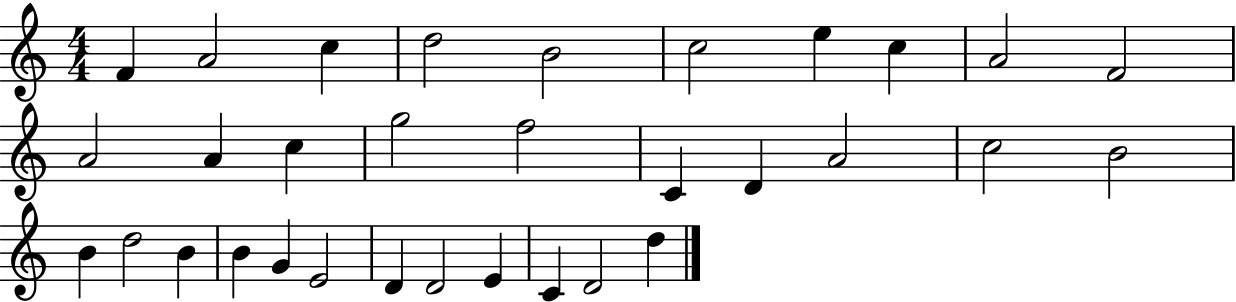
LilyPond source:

{
  \clef treble
  \numericTimeSignature
  \time 4/4
  \key c \major
  f'4 a'2 c''4 | d''2 b'2 | c''2 e''4 c''4 | a'2 f'2 | \break a'2 a'4 c''4 | g''2 f''2 | c'4 d'4 a'2 | c''2 b'2 | \break b'4 d''2 b'4 | b'4 g'4 e'2 | d'4 d'2 e'4 | c'4 d'2 d''4 | \break \bar "|."
}